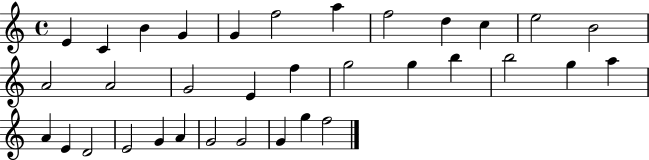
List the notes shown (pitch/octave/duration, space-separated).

E4/q C4/q B4/q G4/q G4/q F5/h A5/q F5/h D5/q C5/q E5/h B4/h A4/h A4/h G4/h E4/q F5/q G5/h G5/q B5/q B5/h G5/q A5/q A4/q E4/q D4/h E4/h G4/q A4/q G4/h G4/h G4/q G5/q F5/h